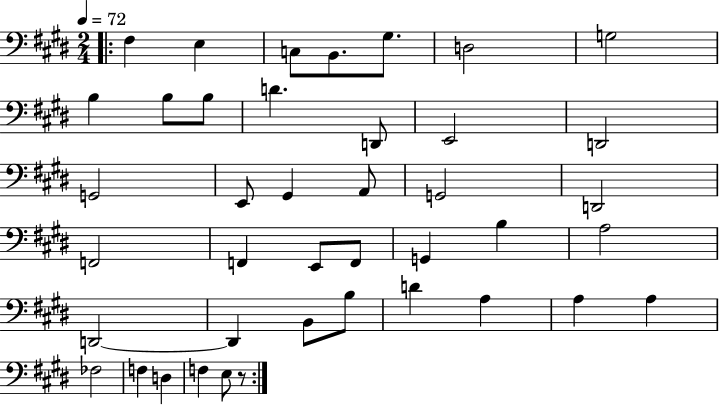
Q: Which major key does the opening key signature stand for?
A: E major